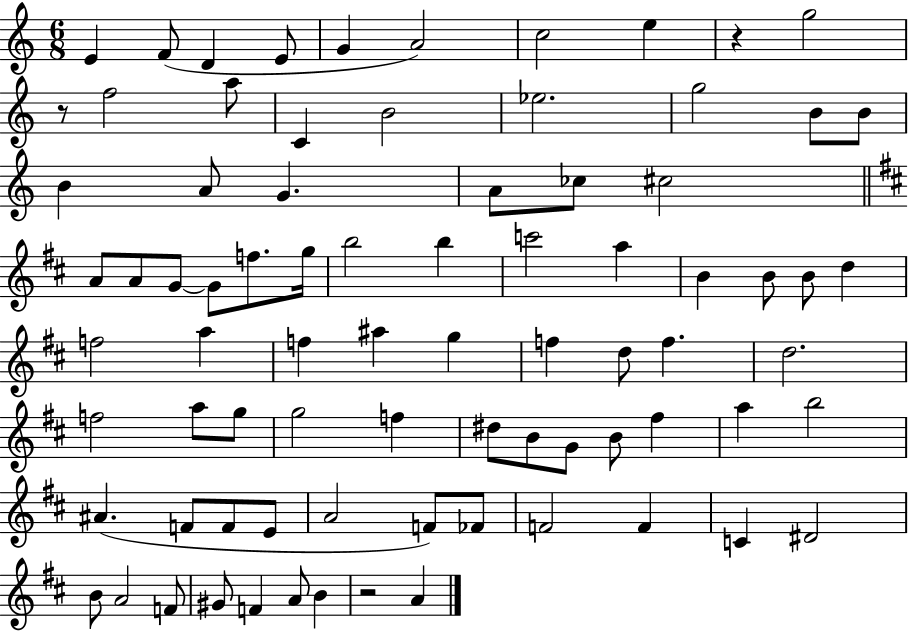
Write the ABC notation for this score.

X:1
T:
M:6/8
L:1/8
K:C
E2 (F D2 E | G2 A4) | c4 e2 | z2 g4 |
z f4 a | C2 B4 | _e6 | g4 B B |
B2 A G3 | A _c ^c4 ||
K:D
A A G- G =f3/2 g/2 | b4 b2 | =c'4 a2 | B2 B B d2 |
=f4 a2 | =f2 ^a2 g2 | =f2 d =f3 | d6 |
=f4 a g | g4 =f2 | ^d B G B f2 | a2 b4 |
(^A3 =F =F E | A4 =F) _F | =F4 =F2 | =C2 ^D4 |
B A4 =F | ^G =F2 A B2 | z4 A2 |]